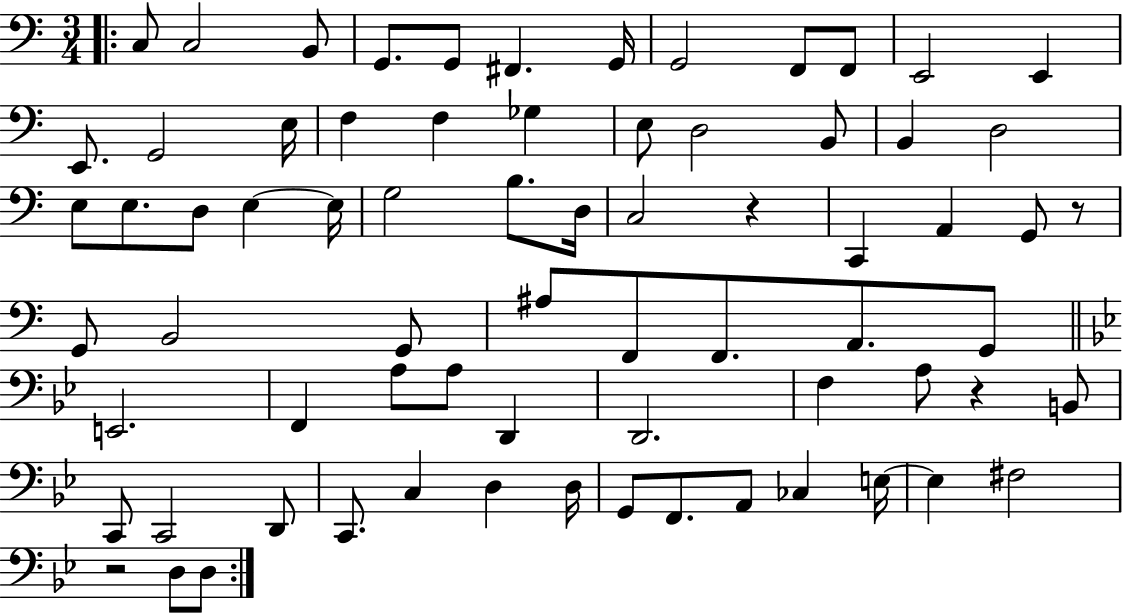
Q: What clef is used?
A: bass